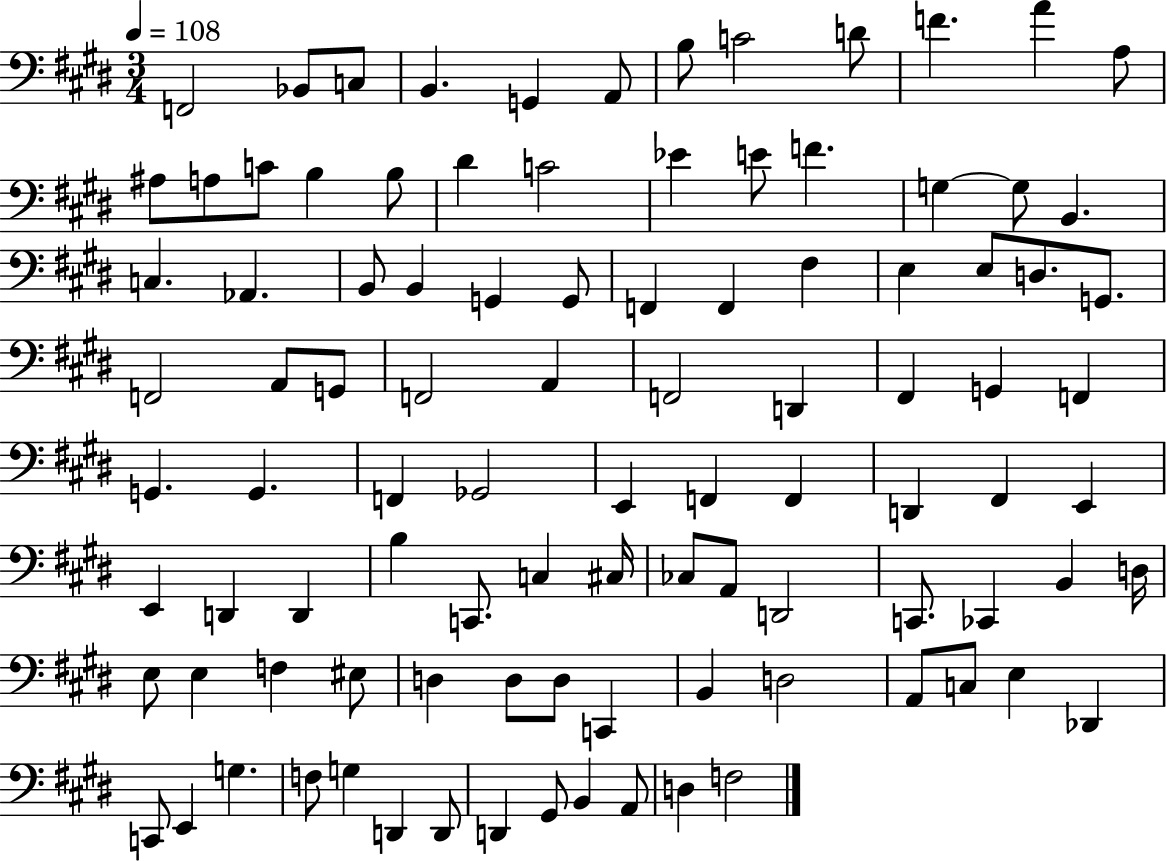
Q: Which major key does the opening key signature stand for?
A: E major